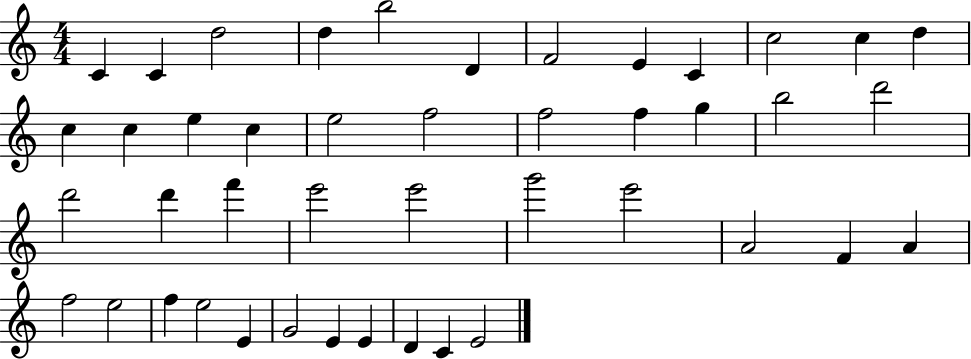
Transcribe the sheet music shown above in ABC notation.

X:1
T:
M:4/4
L:1/8
K:C
C2 C2 d4 | d2 b4 D2 | F4 E2 C2 | c4 c2 d2 |
c2 c2 e2 c2 | e4 f4 | f4 f2 g2 | b4 d'4 |
d'4 d'2 f'2 | e'4 e'4 | g'4 e'4 | A4 F2 A2 |
f4 e4 | f2 e4 E2 | G4 E2 E2 | D2 C2 E4 |]